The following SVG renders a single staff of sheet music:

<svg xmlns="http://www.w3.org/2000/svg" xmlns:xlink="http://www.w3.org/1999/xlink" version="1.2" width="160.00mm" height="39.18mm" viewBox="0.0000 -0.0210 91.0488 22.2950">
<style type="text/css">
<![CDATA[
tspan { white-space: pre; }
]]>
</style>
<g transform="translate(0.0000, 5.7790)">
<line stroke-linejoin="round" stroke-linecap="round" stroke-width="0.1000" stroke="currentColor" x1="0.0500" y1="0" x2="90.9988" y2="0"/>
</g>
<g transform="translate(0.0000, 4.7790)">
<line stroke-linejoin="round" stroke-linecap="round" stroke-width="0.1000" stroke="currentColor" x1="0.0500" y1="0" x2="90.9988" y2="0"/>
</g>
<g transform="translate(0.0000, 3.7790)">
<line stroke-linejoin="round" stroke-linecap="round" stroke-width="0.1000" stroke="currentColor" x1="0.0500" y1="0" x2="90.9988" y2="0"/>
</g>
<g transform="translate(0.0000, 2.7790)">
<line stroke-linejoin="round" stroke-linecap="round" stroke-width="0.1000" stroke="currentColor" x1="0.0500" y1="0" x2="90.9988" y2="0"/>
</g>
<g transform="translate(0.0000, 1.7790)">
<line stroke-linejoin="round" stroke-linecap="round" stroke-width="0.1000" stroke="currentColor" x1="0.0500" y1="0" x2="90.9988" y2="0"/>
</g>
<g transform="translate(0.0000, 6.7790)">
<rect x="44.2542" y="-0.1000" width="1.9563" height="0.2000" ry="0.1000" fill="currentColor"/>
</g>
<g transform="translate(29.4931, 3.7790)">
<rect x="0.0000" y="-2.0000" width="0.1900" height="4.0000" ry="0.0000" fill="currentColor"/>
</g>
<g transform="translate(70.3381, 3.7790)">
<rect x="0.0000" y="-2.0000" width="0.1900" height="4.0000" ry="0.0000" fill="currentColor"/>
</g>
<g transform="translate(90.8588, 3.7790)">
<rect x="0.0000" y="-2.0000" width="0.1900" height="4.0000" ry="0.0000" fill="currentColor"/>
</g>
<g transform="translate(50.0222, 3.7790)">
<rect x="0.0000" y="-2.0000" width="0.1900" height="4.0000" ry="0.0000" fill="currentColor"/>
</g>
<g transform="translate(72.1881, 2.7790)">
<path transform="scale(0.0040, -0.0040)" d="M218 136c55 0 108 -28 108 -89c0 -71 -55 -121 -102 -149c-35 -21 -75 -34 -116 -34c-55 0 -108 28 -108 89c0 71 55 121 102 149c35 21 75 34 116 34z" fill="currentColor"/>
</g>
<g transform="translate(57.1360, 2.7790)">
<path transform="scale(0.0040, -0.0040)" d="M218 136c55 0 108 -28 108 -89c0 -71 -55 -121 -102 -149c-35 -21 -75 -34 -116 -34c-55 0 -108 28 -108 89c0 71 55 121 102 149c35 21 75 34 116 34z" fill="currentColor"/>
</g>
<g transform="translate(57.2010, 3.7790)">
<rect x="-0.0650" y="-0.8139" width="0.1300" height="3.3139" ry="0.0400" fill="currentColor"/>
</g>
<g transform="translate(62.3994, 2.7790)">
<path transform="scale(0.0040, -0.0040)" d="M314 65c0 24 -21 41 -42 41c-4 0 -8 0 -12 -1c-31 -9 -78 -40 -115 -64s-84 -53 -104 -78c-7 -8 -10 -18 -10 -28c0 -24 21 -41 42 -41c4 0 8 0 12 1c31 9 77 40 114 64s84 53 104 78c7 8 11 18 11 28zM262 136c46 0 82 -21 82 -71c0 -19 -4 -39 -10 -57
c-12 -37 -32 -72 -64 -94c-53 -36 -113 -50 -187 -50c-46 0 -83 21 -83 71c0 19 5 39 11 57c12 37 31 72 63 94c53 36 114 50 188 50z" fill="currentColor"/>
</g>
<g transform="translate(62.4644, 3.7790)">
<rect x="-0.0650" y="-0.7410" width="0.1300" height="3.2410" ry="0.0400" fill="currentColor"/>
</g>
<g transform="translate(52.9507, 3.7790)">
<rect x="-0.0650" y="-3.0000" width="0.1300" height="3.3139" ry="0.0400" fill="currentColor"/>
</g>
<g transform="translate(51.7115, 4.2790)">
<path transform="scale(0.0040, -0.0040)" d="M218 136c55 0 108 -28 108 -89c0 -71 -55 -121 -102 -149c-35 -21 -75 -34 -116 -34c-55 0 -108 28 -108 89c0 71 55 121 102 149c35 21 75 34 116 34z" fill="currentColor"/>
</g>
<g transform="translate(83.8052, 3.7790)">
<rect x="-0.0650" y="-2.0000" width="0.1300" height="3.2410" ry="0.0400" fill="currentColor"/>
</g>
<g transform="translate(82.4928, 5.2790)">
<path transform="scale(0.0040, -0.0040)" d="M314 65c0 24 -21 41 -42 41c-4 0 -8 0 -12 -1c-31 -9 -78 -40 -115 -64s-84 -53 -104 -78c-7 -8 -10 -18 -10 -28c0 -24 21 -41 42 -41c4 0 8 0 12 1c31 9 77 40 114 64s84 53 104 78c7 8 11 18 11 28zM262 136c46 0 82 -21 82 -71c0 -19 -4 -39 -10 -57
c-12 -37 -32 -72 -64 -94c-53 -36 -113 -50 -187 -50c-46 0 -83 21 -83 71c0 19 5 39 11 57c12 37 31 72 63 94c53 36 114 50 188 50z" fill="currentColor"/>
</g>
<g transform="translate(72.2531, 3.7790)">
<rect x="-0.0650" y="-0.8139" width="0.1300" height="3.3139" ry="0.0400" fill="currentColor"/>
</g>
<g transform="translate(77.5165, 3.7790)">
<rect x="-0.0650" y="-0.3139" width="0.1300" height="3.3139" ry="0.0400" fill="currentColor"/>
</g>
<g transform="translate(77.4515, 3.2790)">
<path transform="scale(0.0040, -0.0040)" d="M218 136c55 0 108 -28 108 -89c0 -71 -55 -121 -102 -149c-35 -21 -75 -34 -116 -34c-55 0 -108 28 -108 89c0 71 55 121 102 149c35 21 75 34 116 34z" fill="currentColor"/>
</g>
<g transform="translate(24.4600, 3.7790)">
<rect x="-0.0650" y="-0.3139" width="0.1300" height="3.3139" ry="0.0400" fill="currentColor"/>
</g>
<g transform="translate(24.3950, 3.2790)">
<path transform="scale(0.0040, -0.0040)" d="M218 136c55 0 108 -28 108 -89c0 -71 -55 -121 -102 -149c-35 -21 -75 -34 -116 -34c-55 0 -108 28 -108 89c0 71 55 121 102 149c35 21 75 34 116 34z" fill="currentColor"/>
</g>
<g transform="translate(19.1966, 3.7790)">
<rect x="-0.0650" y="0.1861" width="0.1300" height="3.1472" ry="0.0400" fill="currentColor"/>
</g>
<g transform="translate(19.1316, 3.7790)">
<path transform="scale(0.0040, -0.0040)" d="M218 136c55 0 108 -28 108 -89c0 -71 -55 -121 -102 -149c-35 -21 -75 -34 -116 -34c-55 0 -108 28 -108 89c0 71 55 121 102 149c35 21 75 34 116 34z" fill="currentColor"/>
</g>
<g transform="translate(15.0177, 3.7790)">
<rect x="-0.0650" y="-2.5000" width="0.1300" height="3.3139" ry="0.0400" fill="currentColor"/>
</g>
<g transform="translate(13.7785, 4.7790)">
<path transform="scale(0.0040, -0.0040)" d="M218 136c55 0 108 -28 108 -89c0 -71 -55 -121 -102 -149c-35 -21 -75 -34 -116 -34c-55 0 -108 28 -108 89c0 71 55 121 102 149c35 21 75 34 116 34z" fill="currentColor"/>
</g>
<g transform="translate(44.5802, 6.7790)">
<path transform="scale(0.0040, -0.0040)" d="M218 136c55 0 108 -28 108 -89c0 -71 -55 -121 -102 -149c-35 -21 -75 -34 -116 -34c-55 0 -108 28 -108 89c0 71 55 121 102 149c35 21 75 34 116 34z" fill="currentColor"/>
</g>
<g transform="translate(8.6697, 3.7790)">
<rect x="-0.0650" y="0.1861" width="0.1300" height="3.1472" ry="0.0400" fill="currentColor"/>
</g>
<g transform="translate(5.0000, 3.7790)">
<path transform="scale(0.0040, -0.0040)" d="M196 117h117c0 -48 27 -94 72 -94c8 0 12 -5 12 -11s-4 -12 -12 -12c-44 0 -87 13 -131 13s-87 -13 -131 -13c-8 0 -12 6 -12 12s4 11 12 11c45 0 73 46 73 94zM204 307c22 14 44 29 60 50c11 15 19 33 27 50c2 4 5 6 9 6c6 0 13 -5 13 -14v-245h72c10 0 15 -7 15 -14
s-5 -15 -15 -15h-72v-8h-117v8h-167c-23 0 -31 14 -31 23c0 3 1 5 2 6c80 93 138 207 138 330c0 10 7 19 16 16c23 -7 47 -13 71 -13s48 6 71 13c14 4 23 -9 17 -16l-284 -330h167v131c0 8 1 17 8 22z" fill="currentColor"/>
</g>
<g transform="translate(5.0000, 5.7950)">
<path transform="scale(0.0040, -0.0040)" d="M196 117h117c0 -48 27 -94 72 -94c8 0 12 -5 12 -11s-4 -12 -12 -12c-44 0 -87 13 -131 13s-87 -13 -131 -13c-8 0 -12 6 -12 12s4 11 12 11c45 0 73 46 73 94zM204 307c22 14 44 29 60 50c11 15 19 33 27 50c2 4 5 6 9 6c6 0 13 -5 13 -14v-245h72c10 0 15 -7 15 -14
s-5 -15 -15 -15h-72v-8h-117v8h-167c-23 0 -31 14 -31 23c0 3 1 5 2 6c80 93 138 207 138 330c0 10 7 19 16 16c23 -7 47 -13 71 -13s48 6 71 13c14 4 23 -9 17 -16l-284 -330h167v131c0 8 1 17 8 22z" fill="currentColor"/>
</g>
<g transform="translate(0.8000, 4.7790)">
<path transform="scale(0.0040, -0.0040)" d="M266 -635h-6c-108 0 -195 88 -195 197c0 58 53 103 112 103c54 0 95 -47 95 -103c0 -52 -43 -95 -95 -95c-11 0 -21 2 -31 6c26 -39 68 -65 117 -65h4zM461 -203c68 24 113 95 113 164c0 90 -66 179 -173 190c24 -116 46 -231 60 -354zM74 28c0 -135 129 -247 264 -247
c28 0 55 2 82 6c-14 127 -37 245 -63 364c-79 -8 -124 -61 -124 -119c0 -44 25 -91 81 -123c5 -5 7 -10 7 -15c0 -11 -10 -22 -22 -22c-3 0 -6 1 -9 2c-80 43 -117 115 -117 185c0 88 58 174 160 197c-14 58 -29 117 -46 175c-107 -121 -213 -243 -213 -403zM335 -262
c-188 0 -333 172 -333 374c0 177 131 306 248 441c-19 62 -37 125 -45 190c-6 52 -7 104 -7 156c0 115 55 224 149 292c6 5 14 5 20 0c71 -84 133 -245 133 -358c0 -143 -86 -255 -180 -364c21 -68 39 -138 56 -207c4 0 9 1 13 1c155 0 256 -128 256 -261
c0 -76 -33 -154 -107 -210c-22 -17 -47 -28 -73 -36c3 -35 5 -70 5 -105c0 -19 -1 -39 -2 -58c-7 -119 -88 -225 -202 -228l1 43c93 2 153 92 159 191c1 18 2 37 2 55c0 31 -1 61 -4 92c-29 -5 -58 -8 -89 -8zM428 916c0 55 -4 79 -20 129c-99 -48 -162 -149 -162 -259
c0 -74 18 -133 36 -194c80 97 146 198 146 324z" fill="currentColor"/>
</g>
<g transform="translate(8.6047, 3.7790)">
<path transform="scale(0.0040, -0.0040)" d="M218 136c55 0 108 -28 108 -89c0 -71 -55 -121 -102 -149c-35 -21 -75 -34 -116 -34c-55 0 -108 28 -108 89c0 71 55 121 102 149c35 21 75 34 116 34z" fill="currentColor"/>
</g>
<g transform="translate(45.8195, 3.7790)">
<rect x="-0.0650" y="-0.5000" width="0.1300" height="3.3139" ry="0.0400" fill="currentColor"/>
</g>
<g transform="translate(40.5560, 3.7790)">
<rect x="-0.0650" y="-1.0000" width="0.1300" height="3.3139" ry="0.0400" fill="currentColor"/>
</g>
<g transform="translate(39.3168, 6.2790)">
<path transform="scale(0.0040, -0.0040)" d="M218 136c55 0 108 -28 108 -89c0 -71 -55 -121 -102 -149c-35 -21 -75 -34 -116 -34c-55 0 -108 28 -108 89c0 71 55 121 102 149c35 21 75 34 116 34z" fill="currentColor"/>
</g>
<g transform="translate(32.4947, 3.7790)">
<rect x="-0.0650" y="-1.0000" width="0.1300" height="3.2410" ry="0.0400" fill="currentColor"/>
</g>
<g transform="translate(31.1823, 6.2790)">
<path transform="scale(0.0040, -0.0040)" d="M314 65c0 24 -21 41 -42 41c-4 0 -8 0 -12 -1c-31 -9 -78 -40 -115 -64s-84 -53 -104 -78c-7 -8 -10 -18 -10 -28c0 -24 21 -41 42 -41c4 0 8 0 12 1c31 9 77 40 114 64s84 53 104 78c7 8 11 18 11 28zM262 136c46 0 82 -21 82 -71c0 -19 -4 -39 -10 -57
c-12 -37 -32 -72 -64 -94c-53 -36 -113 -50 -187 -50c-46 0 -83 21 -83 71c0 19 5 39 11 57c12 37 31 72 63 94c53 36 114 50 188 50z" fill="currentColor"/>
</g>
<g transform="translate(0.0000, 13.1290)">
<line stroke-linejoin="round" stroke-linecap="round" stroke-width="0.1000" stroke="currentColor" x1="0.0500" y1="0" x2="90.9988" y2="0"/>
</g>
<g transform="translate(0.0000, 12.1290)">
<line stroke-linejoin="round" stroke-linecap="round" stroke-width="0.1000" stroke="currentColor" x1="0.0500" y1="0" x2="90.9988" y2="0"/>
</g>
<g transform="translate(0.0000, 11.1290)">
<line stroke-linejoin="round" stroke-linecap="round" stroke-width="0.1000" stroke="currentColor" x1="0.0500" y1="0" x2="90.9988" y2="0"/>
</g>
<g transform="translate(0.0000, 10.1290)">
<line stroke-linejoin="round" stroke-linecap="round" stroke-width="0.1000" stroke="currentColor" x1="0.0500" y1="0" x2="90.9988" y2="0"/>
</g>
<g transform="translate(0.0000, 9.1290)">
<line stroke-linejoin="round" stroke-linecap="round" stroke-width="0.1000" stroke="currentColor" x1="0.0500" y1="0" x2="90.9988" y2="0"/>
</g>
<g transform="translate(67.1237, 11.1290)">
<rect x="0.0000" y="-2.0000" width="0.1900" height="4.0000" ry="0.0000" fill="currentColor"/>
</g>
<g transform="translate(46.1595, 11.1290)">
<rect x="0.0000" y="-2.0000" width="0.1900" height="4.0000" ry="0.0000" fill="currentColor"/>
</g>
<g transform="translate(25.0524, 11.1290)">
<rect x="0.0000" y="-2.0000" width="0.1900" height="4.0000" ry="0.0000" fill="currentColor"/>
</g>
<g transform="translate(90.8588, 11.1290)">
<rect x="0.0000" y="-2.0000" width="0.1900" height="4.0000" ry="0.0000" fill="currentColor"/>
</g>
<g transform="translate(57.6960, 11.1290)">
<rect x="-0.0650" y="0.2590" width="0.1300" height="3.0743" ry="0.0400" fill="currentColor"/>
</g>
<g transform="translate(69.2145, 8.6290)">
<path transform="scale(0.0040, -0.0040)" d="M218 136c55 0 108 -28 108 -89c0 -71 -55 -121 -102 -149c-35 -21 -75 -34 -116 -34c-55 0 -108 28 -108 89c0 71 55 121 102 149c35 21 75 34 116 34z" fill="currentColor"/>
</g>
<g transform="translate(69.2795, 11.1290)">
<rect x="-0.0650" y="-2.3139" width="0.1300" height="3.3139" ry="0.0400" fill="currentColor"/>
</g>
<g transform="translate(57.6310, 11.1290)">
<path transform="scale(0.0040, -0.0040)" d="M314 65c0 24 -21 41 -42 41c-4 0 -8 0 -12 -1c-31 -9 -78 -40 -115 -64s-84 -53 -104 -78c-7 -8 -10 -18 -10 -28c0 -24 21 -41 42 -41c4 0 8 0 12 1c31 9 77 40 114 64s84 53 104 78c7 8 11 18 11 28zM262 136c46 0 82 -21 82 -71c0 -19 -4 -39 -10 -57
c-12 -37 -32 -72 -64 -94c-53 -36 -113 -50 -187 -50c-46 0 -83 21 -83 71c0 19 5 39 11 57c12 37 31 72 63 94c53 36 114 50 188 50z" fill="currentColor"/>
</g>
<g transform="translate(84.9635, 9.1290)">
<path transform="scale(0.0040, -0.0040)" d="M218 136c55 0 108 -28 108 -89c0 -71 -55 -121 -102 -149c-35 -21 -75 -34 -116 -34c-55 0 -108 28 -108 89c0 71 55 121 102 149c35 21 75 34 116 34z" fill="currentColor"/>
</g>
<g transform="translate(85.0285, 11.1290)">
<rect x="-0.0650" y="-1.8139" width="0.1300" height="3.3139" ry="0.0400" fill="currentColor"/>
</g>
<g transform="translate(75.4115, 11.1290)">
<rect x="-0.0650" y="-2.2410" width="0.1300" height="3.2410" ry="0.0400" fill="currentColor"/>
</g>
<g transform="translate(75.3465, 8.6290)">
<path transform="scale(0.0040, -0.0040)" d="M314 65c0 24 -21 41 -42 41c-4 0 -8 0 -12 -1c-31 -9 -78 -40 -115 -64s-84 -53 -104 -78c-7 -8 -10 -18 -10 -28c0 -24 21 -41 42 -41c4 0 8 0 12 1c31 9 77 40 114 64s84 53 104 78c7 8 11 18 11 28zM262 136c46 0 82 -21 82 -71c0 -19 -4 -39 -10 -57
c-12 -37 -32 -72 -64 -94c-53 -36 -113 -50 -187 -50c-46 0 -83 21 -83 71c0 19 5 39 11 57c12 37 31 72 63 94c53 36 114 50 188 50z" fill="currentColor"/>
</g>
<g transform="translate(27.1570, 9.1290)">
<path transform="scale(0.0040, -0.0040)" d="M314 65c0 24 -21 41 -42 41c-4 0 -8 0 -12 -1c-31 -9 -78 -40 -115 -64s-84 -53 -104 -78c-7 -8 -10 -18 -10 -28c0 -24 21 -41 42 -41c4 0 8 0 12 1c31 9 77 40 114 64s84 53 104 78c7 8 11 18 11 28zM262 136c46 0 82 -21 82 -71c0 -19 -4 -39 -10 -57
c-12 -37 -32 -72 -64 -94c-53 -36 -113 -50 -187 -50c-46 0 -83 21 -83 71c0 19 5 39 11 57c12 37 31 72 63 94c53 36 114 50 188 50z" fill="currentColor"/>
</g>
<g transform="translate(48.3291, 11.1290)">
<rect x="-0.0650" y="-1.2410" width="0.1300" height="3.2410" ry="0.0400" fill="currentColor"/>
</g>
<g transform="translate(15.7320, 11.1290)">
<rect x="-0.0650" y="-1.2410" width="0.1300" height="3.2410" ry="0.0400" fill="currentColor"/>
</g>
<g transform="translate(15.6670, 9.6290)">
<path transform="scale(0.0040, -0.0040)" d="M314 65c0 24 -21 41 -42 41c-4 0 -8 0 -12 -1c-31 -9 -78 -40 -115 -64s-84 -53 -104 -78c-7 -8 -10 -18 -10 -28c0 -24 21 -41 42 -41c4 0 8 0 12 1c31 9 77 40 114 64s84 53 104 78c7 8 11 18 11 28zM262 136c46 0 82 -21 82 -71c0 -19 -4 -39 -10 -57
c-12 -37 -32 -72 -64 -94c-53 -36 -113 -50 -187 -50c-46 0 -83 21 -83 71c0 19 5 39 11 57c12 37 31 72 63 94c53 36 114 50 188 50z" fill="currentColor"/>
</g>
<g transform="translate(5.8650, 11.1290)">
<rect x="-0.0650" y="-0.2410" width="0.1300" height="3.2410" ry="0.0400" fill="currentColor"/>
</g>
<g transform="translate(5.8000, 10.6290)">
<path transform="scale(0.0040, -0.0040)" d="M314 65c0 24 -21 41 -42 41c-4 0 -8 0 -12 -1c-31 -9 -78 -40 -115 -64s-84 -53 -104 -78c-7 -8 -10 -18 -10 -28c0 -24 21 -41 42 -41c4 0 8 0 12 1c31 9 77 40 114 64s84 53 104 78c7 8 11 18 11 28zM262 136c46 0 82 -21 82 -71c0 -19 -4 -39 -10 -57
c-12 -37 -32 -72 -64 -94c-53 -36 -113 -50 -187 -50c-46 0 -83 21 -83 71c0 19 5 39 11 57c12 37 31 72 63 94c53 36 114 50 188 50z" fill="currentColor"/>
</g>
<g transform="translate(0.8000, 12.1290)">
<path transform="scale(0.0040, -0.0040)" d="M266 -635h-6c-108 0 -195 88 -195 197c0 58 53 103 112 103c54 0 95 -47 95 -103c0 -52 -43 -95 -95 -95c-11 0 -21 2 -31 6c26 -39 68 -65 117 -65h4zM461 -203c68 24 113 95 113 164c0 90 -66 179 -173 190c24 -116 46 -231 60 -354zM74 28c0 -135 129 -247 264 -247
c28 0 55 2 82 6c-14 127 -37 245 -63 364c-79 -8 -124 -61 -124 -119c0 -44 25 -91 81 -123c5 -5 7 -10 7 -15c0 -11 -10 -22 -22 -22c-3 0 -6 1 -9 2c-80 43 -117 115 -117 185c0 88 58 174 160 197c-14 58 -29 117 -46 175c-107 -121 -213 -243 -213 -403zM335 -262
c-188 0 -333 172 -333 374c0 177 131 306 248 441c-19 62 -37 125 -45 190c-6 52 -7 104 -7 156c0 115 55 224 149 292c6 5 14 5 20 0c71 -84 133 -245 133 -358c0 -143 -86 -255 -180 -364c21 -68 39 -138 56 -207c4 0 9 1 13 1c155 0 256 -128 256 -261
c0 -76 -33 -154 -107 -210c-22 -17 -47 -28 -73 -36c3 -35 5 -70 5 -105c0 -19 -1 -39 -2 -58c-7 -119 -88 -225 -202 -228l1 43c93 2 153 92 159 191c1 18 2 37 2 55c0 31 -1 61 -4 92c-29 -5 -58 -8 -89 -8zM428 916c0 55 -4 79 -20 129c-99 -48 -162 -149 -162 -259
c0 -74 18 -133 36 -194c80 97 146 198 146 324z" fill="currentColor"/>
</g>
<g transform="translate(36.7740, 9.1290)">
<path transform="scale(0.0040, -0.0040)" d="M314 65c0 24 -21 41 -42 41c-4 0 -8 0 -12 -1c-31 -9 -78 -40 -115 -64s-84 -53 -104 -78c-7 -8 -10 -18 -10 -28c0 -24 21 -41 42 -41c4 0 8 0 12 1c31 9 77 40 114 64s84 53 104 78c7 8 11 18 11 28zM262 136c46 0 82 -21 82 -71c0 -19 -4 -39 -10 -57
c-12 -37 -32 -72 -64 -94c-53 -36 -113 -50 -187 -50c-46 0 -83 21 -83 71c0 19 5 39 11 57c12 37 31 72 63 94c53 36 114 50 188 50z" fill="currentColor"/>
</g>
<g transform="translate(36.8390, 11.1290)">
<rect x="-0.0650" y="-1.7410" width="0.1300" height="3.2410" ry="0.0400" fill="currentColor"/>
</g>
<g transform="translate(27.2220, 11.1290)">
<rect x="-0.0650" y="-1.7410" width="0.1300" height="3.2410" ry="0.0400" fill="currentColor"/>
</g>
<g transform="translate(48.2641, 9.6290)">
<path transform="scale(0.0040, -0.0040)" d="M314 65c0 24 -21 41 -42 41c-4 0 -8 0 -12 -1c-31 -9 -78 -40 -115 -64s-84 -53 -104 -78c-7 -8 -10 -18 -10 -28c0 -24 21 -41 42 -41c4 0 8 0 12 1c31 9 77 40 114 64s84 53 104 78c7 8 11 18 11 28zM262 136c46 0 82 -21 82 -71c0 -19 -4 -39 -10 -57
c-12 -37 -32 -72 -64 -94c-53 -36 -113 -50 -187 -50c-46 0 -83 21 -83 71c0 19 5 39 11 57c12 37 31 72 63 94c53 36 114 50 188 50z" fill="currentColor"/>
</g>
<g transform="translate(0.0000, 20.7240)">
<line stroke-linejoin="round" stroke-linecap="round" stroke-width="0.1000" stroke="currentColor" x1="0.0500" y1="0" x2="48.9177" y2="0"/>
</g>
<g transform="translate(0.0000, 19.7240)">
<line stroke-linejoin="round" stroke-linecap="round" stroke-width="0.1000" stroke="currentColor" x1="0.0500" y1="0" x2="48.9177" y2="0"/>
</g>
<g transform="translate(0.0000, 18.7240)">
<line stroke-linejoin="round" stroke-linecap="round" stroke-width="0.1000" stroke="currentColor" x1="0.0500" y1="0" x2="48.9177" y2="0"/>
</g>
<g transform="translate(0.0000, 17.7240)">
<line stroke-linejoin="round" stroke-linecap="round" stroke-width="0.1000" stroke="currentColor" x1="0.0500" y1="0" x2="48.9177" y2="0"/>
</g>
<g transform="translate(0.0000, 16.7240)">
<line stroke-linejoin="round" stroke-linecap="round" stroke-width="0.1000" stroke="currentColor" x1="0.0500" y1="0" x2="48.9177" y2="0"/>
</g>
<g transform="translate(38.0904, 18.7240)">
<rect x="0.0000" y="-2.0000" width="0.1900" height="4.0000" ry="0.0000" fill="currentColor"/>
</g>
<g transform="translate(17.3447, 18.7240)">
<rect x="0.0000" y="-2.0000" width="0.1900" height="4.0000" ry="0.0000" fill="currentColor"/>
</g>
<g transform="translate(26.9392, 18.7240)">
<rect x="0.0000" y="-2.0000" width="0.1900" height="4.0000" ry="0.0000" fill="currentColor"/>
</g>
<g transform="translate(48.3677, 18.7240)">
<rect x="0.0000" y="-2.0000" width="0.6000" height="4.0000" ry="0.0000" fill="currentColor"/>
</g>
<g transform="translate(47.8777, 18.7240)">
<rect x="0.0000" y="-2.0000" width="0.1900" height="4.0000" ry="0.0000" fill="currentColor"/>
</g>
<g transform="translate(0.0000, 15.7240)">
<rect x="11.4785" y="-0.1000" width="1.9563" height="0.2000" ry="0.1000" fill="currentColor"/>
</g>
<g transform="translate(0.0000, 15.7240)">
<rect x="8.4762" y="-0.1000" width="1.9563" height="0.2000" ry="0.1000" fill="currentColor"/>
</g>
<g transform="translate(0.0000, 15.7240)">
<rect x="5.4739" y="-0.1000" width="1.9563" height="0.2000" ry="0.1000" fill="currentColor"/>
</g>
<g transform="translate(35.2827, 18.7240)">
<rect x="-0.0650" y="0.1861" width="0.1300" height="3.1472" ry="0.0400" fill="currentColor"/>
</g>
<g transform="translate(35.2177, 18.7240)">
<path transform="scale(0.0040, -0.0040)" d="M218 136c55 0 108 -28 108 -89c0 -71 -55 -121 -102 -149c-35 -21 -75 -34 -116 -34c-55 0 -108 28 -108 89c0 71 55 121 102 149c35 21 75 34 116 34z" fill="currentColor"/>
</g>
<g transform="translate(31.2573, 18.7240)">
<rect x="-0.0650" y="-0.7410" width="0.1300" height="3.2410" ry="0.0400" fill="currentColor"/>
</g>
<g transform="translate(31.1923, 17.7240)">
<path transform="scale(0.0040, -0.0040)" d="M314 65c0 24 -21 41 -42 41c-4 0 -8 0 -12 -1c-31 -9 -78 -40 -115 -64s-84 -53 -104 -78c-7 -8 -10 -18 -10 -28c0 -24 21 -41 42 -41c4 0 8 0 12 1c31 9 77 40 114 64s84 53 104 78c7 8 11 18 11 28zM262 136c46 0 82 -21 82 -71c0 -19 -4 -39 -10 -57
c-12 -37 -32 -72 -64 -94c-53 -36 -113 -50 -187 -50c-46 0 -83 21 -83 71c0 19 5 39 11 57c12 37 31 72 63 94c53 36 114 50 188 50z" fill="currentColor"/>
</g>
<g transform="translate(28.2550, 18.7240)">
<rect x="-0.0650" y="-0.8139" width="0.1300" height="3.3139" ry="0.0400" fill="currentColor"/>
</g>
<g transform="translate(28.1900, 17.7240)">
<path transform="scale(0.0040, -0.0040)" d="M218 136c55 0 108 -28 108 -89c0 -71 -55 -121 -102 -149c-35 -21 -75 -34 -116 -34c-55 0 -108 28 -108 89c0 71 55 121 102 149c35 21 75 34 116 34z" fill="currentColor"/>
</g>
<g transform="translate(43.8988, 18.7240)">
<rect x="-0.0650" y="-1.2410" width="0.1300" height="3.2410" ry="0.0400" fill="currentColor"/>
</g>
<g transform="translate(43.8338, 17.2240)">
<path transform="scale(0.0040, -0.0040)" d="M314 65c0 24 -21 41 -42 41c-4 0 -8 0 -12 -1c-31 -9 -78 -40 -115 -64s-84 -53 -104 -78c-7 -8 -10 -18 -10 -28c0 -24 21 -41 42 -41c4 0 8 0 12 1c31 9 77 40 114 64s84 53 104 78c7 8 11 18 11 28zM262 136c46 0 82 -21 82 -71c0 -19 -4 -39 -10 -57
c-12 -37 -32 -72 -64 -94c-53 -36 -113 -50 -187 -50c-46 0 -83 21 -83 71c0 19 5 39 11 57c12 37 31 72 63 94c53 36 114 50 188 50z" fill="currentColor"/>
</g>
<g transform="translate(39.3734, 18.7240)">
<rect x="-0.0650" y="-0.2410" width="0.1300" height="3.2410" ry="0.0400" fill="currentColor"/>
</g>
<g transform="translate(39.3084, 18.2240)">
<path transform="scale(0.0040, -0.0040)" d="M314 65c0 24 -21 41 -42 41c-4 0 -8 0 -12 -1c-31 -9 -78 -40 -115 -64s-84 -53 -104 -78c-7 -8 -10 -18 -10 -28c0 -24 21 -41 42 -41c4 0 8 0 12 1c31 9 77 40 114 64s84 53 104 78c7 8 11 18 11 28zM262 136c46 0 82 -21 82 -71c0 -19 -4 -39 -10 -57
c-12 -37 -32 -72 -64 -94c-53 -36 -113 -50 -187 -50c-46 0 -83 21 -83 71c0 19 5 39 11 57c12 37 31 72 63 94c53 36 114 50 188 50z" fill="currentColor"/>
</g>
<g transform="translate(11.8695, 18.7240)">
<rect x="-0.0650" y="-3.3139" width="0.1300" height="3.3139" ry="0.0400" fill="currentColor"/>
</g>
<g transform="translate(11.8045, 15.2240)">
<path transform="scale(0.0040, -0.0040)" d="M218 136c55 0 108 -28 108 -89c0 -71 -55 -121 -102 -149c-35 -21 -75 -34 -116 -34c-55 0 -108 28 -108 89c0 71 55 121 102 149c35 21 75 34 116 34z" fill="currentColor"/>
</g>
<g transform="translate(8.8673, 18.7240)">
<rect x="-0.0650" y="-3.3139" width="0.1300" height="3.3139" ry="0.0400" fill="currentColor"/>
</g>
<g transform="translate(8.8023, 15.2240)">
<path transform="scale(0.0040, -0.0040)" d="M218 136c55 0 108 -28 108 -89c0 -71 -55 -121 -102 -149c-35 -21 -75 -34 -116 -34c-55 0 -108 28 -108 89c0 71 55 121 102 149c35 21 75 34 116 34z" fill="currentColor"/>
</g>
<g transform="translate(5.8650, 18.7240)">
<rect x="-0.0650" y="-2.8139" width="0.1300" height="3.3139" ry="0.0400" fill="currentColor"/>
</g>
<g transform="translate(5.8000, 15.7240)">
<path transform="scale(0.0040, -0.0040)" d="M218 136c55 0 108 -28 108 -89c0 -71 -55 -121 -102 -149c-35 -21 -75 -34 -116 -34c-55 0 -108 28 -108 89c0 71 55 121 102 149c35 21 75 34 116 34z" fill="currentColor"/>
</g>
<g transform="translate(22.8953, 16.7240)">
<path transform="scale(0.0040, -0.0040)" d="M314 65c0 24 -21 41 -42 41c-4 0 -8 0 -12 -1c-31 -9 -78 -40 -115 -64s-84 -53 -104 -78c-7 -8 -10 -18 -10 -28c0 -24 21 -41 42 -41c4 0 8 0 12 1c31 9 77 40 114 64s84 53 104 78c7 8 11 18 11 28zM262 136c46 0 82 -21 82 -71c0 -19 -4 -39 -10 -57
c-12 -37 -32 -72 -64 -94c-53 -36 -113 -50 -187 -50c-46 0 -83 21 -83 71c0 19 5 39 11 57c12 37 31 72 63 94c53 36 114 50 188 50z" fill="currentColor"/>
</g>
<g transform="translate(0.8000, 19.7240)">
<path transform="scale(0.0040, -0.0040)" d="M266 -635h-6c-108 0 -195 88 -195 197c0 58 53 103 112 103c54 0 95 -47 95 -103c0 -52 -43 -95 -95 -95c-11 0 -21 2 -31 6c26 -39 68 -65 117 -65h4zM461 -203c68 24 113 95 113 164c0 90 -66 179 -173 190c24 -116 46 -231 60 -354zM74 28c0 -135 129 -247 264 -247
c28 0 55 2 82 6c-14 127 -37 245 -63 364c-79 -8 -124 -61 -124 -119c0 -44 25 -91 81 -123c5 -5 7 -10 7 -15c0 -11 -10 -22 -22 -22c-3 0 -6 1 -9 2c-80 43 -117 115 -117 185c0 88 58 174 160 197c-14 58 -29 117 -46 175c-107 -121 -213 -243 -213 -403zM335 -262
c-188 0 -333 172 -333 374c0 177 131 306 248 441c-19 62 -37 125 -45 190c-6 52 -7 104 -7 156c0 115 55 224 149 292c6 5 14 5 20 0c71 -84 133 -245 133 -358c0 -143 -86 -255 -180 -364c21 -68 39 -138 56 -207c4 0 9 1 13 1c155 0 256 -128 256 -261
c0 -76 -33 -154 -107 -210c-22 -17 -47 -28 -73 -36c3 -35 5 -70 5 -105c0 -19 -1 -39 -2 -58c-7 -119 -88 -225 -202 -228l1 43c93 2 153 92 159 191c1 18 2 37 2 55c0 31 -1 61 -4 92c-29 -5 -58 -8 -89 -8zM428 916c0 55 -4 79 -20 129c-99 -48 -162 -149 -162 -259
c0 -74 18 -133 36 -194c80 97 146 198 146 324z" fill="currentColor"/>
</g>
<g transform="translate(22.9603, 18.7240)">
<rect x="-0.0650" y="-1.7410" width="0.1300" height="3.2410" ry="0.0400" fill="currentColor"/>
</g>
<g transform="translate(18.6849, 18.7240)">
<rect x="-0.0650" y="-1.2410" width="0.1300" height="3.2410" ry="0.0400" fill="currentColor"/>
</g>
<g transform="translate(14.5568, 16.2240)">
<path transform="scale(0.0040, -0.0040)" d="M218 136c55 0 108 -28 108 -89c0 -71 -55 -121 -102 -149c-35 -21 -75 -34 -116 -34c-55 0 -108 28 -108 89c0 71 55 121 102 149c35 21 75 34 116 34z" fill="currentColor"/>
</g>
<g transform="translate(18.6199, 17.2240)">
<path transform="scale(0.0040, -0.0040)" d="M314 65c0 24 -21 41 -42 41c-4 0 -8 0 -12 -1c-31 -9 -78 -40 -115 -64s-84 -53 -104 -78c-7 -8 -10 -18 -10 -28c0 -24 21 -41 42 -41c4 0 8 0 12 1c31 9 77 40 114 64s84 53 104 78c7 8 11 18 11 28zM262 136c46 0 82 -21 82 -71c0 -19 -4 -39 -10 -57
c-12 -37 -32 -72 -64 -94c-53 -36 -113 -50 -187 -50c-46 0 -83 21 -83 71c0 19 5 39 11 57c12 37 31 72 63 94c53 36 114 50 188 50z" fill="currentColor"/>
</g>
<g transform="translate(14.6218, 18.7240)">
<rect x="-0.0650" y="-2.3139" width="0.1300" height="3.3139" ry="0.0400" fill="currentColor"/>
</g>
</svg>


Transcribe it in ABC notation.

X:1
T:
M:4/4
L:1/8
K:C
B2 G2 B2 c2 | D4 D2 C2 | A2 d2 d4 | d2 c2 F4 |
c4 e4 | f4 f4 | e4 B4 | g2 g4 f2 |
a2 b2 b2 g2 | e4 f4 | d2 d4 B2 | c4 e4 |]